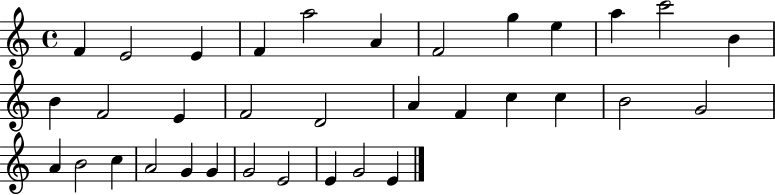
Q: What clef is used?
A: treble